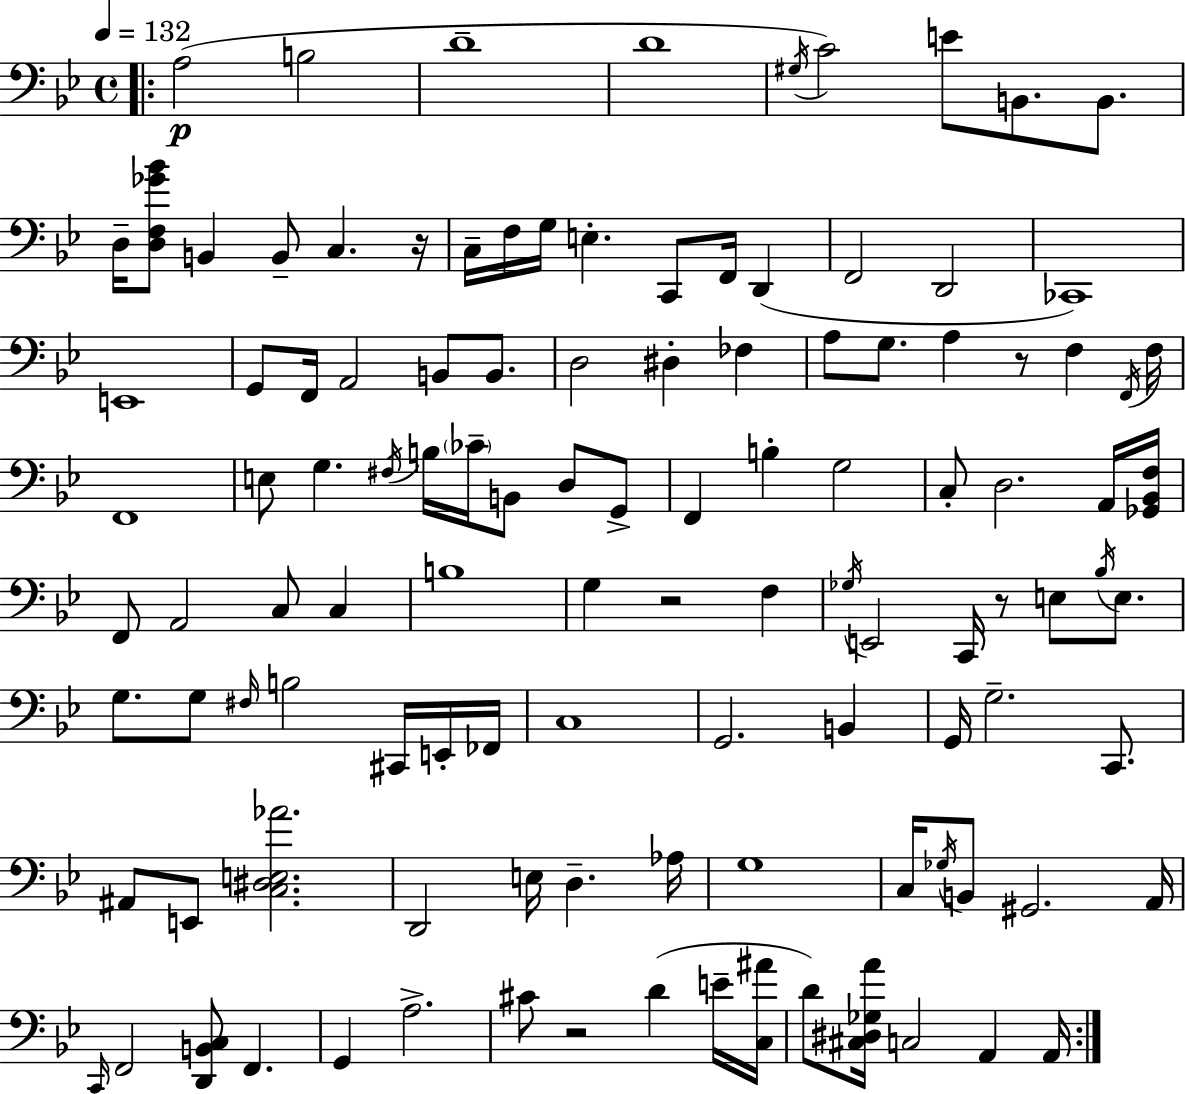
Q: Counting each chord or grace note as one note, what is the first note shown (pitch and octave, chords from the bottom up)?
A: A3